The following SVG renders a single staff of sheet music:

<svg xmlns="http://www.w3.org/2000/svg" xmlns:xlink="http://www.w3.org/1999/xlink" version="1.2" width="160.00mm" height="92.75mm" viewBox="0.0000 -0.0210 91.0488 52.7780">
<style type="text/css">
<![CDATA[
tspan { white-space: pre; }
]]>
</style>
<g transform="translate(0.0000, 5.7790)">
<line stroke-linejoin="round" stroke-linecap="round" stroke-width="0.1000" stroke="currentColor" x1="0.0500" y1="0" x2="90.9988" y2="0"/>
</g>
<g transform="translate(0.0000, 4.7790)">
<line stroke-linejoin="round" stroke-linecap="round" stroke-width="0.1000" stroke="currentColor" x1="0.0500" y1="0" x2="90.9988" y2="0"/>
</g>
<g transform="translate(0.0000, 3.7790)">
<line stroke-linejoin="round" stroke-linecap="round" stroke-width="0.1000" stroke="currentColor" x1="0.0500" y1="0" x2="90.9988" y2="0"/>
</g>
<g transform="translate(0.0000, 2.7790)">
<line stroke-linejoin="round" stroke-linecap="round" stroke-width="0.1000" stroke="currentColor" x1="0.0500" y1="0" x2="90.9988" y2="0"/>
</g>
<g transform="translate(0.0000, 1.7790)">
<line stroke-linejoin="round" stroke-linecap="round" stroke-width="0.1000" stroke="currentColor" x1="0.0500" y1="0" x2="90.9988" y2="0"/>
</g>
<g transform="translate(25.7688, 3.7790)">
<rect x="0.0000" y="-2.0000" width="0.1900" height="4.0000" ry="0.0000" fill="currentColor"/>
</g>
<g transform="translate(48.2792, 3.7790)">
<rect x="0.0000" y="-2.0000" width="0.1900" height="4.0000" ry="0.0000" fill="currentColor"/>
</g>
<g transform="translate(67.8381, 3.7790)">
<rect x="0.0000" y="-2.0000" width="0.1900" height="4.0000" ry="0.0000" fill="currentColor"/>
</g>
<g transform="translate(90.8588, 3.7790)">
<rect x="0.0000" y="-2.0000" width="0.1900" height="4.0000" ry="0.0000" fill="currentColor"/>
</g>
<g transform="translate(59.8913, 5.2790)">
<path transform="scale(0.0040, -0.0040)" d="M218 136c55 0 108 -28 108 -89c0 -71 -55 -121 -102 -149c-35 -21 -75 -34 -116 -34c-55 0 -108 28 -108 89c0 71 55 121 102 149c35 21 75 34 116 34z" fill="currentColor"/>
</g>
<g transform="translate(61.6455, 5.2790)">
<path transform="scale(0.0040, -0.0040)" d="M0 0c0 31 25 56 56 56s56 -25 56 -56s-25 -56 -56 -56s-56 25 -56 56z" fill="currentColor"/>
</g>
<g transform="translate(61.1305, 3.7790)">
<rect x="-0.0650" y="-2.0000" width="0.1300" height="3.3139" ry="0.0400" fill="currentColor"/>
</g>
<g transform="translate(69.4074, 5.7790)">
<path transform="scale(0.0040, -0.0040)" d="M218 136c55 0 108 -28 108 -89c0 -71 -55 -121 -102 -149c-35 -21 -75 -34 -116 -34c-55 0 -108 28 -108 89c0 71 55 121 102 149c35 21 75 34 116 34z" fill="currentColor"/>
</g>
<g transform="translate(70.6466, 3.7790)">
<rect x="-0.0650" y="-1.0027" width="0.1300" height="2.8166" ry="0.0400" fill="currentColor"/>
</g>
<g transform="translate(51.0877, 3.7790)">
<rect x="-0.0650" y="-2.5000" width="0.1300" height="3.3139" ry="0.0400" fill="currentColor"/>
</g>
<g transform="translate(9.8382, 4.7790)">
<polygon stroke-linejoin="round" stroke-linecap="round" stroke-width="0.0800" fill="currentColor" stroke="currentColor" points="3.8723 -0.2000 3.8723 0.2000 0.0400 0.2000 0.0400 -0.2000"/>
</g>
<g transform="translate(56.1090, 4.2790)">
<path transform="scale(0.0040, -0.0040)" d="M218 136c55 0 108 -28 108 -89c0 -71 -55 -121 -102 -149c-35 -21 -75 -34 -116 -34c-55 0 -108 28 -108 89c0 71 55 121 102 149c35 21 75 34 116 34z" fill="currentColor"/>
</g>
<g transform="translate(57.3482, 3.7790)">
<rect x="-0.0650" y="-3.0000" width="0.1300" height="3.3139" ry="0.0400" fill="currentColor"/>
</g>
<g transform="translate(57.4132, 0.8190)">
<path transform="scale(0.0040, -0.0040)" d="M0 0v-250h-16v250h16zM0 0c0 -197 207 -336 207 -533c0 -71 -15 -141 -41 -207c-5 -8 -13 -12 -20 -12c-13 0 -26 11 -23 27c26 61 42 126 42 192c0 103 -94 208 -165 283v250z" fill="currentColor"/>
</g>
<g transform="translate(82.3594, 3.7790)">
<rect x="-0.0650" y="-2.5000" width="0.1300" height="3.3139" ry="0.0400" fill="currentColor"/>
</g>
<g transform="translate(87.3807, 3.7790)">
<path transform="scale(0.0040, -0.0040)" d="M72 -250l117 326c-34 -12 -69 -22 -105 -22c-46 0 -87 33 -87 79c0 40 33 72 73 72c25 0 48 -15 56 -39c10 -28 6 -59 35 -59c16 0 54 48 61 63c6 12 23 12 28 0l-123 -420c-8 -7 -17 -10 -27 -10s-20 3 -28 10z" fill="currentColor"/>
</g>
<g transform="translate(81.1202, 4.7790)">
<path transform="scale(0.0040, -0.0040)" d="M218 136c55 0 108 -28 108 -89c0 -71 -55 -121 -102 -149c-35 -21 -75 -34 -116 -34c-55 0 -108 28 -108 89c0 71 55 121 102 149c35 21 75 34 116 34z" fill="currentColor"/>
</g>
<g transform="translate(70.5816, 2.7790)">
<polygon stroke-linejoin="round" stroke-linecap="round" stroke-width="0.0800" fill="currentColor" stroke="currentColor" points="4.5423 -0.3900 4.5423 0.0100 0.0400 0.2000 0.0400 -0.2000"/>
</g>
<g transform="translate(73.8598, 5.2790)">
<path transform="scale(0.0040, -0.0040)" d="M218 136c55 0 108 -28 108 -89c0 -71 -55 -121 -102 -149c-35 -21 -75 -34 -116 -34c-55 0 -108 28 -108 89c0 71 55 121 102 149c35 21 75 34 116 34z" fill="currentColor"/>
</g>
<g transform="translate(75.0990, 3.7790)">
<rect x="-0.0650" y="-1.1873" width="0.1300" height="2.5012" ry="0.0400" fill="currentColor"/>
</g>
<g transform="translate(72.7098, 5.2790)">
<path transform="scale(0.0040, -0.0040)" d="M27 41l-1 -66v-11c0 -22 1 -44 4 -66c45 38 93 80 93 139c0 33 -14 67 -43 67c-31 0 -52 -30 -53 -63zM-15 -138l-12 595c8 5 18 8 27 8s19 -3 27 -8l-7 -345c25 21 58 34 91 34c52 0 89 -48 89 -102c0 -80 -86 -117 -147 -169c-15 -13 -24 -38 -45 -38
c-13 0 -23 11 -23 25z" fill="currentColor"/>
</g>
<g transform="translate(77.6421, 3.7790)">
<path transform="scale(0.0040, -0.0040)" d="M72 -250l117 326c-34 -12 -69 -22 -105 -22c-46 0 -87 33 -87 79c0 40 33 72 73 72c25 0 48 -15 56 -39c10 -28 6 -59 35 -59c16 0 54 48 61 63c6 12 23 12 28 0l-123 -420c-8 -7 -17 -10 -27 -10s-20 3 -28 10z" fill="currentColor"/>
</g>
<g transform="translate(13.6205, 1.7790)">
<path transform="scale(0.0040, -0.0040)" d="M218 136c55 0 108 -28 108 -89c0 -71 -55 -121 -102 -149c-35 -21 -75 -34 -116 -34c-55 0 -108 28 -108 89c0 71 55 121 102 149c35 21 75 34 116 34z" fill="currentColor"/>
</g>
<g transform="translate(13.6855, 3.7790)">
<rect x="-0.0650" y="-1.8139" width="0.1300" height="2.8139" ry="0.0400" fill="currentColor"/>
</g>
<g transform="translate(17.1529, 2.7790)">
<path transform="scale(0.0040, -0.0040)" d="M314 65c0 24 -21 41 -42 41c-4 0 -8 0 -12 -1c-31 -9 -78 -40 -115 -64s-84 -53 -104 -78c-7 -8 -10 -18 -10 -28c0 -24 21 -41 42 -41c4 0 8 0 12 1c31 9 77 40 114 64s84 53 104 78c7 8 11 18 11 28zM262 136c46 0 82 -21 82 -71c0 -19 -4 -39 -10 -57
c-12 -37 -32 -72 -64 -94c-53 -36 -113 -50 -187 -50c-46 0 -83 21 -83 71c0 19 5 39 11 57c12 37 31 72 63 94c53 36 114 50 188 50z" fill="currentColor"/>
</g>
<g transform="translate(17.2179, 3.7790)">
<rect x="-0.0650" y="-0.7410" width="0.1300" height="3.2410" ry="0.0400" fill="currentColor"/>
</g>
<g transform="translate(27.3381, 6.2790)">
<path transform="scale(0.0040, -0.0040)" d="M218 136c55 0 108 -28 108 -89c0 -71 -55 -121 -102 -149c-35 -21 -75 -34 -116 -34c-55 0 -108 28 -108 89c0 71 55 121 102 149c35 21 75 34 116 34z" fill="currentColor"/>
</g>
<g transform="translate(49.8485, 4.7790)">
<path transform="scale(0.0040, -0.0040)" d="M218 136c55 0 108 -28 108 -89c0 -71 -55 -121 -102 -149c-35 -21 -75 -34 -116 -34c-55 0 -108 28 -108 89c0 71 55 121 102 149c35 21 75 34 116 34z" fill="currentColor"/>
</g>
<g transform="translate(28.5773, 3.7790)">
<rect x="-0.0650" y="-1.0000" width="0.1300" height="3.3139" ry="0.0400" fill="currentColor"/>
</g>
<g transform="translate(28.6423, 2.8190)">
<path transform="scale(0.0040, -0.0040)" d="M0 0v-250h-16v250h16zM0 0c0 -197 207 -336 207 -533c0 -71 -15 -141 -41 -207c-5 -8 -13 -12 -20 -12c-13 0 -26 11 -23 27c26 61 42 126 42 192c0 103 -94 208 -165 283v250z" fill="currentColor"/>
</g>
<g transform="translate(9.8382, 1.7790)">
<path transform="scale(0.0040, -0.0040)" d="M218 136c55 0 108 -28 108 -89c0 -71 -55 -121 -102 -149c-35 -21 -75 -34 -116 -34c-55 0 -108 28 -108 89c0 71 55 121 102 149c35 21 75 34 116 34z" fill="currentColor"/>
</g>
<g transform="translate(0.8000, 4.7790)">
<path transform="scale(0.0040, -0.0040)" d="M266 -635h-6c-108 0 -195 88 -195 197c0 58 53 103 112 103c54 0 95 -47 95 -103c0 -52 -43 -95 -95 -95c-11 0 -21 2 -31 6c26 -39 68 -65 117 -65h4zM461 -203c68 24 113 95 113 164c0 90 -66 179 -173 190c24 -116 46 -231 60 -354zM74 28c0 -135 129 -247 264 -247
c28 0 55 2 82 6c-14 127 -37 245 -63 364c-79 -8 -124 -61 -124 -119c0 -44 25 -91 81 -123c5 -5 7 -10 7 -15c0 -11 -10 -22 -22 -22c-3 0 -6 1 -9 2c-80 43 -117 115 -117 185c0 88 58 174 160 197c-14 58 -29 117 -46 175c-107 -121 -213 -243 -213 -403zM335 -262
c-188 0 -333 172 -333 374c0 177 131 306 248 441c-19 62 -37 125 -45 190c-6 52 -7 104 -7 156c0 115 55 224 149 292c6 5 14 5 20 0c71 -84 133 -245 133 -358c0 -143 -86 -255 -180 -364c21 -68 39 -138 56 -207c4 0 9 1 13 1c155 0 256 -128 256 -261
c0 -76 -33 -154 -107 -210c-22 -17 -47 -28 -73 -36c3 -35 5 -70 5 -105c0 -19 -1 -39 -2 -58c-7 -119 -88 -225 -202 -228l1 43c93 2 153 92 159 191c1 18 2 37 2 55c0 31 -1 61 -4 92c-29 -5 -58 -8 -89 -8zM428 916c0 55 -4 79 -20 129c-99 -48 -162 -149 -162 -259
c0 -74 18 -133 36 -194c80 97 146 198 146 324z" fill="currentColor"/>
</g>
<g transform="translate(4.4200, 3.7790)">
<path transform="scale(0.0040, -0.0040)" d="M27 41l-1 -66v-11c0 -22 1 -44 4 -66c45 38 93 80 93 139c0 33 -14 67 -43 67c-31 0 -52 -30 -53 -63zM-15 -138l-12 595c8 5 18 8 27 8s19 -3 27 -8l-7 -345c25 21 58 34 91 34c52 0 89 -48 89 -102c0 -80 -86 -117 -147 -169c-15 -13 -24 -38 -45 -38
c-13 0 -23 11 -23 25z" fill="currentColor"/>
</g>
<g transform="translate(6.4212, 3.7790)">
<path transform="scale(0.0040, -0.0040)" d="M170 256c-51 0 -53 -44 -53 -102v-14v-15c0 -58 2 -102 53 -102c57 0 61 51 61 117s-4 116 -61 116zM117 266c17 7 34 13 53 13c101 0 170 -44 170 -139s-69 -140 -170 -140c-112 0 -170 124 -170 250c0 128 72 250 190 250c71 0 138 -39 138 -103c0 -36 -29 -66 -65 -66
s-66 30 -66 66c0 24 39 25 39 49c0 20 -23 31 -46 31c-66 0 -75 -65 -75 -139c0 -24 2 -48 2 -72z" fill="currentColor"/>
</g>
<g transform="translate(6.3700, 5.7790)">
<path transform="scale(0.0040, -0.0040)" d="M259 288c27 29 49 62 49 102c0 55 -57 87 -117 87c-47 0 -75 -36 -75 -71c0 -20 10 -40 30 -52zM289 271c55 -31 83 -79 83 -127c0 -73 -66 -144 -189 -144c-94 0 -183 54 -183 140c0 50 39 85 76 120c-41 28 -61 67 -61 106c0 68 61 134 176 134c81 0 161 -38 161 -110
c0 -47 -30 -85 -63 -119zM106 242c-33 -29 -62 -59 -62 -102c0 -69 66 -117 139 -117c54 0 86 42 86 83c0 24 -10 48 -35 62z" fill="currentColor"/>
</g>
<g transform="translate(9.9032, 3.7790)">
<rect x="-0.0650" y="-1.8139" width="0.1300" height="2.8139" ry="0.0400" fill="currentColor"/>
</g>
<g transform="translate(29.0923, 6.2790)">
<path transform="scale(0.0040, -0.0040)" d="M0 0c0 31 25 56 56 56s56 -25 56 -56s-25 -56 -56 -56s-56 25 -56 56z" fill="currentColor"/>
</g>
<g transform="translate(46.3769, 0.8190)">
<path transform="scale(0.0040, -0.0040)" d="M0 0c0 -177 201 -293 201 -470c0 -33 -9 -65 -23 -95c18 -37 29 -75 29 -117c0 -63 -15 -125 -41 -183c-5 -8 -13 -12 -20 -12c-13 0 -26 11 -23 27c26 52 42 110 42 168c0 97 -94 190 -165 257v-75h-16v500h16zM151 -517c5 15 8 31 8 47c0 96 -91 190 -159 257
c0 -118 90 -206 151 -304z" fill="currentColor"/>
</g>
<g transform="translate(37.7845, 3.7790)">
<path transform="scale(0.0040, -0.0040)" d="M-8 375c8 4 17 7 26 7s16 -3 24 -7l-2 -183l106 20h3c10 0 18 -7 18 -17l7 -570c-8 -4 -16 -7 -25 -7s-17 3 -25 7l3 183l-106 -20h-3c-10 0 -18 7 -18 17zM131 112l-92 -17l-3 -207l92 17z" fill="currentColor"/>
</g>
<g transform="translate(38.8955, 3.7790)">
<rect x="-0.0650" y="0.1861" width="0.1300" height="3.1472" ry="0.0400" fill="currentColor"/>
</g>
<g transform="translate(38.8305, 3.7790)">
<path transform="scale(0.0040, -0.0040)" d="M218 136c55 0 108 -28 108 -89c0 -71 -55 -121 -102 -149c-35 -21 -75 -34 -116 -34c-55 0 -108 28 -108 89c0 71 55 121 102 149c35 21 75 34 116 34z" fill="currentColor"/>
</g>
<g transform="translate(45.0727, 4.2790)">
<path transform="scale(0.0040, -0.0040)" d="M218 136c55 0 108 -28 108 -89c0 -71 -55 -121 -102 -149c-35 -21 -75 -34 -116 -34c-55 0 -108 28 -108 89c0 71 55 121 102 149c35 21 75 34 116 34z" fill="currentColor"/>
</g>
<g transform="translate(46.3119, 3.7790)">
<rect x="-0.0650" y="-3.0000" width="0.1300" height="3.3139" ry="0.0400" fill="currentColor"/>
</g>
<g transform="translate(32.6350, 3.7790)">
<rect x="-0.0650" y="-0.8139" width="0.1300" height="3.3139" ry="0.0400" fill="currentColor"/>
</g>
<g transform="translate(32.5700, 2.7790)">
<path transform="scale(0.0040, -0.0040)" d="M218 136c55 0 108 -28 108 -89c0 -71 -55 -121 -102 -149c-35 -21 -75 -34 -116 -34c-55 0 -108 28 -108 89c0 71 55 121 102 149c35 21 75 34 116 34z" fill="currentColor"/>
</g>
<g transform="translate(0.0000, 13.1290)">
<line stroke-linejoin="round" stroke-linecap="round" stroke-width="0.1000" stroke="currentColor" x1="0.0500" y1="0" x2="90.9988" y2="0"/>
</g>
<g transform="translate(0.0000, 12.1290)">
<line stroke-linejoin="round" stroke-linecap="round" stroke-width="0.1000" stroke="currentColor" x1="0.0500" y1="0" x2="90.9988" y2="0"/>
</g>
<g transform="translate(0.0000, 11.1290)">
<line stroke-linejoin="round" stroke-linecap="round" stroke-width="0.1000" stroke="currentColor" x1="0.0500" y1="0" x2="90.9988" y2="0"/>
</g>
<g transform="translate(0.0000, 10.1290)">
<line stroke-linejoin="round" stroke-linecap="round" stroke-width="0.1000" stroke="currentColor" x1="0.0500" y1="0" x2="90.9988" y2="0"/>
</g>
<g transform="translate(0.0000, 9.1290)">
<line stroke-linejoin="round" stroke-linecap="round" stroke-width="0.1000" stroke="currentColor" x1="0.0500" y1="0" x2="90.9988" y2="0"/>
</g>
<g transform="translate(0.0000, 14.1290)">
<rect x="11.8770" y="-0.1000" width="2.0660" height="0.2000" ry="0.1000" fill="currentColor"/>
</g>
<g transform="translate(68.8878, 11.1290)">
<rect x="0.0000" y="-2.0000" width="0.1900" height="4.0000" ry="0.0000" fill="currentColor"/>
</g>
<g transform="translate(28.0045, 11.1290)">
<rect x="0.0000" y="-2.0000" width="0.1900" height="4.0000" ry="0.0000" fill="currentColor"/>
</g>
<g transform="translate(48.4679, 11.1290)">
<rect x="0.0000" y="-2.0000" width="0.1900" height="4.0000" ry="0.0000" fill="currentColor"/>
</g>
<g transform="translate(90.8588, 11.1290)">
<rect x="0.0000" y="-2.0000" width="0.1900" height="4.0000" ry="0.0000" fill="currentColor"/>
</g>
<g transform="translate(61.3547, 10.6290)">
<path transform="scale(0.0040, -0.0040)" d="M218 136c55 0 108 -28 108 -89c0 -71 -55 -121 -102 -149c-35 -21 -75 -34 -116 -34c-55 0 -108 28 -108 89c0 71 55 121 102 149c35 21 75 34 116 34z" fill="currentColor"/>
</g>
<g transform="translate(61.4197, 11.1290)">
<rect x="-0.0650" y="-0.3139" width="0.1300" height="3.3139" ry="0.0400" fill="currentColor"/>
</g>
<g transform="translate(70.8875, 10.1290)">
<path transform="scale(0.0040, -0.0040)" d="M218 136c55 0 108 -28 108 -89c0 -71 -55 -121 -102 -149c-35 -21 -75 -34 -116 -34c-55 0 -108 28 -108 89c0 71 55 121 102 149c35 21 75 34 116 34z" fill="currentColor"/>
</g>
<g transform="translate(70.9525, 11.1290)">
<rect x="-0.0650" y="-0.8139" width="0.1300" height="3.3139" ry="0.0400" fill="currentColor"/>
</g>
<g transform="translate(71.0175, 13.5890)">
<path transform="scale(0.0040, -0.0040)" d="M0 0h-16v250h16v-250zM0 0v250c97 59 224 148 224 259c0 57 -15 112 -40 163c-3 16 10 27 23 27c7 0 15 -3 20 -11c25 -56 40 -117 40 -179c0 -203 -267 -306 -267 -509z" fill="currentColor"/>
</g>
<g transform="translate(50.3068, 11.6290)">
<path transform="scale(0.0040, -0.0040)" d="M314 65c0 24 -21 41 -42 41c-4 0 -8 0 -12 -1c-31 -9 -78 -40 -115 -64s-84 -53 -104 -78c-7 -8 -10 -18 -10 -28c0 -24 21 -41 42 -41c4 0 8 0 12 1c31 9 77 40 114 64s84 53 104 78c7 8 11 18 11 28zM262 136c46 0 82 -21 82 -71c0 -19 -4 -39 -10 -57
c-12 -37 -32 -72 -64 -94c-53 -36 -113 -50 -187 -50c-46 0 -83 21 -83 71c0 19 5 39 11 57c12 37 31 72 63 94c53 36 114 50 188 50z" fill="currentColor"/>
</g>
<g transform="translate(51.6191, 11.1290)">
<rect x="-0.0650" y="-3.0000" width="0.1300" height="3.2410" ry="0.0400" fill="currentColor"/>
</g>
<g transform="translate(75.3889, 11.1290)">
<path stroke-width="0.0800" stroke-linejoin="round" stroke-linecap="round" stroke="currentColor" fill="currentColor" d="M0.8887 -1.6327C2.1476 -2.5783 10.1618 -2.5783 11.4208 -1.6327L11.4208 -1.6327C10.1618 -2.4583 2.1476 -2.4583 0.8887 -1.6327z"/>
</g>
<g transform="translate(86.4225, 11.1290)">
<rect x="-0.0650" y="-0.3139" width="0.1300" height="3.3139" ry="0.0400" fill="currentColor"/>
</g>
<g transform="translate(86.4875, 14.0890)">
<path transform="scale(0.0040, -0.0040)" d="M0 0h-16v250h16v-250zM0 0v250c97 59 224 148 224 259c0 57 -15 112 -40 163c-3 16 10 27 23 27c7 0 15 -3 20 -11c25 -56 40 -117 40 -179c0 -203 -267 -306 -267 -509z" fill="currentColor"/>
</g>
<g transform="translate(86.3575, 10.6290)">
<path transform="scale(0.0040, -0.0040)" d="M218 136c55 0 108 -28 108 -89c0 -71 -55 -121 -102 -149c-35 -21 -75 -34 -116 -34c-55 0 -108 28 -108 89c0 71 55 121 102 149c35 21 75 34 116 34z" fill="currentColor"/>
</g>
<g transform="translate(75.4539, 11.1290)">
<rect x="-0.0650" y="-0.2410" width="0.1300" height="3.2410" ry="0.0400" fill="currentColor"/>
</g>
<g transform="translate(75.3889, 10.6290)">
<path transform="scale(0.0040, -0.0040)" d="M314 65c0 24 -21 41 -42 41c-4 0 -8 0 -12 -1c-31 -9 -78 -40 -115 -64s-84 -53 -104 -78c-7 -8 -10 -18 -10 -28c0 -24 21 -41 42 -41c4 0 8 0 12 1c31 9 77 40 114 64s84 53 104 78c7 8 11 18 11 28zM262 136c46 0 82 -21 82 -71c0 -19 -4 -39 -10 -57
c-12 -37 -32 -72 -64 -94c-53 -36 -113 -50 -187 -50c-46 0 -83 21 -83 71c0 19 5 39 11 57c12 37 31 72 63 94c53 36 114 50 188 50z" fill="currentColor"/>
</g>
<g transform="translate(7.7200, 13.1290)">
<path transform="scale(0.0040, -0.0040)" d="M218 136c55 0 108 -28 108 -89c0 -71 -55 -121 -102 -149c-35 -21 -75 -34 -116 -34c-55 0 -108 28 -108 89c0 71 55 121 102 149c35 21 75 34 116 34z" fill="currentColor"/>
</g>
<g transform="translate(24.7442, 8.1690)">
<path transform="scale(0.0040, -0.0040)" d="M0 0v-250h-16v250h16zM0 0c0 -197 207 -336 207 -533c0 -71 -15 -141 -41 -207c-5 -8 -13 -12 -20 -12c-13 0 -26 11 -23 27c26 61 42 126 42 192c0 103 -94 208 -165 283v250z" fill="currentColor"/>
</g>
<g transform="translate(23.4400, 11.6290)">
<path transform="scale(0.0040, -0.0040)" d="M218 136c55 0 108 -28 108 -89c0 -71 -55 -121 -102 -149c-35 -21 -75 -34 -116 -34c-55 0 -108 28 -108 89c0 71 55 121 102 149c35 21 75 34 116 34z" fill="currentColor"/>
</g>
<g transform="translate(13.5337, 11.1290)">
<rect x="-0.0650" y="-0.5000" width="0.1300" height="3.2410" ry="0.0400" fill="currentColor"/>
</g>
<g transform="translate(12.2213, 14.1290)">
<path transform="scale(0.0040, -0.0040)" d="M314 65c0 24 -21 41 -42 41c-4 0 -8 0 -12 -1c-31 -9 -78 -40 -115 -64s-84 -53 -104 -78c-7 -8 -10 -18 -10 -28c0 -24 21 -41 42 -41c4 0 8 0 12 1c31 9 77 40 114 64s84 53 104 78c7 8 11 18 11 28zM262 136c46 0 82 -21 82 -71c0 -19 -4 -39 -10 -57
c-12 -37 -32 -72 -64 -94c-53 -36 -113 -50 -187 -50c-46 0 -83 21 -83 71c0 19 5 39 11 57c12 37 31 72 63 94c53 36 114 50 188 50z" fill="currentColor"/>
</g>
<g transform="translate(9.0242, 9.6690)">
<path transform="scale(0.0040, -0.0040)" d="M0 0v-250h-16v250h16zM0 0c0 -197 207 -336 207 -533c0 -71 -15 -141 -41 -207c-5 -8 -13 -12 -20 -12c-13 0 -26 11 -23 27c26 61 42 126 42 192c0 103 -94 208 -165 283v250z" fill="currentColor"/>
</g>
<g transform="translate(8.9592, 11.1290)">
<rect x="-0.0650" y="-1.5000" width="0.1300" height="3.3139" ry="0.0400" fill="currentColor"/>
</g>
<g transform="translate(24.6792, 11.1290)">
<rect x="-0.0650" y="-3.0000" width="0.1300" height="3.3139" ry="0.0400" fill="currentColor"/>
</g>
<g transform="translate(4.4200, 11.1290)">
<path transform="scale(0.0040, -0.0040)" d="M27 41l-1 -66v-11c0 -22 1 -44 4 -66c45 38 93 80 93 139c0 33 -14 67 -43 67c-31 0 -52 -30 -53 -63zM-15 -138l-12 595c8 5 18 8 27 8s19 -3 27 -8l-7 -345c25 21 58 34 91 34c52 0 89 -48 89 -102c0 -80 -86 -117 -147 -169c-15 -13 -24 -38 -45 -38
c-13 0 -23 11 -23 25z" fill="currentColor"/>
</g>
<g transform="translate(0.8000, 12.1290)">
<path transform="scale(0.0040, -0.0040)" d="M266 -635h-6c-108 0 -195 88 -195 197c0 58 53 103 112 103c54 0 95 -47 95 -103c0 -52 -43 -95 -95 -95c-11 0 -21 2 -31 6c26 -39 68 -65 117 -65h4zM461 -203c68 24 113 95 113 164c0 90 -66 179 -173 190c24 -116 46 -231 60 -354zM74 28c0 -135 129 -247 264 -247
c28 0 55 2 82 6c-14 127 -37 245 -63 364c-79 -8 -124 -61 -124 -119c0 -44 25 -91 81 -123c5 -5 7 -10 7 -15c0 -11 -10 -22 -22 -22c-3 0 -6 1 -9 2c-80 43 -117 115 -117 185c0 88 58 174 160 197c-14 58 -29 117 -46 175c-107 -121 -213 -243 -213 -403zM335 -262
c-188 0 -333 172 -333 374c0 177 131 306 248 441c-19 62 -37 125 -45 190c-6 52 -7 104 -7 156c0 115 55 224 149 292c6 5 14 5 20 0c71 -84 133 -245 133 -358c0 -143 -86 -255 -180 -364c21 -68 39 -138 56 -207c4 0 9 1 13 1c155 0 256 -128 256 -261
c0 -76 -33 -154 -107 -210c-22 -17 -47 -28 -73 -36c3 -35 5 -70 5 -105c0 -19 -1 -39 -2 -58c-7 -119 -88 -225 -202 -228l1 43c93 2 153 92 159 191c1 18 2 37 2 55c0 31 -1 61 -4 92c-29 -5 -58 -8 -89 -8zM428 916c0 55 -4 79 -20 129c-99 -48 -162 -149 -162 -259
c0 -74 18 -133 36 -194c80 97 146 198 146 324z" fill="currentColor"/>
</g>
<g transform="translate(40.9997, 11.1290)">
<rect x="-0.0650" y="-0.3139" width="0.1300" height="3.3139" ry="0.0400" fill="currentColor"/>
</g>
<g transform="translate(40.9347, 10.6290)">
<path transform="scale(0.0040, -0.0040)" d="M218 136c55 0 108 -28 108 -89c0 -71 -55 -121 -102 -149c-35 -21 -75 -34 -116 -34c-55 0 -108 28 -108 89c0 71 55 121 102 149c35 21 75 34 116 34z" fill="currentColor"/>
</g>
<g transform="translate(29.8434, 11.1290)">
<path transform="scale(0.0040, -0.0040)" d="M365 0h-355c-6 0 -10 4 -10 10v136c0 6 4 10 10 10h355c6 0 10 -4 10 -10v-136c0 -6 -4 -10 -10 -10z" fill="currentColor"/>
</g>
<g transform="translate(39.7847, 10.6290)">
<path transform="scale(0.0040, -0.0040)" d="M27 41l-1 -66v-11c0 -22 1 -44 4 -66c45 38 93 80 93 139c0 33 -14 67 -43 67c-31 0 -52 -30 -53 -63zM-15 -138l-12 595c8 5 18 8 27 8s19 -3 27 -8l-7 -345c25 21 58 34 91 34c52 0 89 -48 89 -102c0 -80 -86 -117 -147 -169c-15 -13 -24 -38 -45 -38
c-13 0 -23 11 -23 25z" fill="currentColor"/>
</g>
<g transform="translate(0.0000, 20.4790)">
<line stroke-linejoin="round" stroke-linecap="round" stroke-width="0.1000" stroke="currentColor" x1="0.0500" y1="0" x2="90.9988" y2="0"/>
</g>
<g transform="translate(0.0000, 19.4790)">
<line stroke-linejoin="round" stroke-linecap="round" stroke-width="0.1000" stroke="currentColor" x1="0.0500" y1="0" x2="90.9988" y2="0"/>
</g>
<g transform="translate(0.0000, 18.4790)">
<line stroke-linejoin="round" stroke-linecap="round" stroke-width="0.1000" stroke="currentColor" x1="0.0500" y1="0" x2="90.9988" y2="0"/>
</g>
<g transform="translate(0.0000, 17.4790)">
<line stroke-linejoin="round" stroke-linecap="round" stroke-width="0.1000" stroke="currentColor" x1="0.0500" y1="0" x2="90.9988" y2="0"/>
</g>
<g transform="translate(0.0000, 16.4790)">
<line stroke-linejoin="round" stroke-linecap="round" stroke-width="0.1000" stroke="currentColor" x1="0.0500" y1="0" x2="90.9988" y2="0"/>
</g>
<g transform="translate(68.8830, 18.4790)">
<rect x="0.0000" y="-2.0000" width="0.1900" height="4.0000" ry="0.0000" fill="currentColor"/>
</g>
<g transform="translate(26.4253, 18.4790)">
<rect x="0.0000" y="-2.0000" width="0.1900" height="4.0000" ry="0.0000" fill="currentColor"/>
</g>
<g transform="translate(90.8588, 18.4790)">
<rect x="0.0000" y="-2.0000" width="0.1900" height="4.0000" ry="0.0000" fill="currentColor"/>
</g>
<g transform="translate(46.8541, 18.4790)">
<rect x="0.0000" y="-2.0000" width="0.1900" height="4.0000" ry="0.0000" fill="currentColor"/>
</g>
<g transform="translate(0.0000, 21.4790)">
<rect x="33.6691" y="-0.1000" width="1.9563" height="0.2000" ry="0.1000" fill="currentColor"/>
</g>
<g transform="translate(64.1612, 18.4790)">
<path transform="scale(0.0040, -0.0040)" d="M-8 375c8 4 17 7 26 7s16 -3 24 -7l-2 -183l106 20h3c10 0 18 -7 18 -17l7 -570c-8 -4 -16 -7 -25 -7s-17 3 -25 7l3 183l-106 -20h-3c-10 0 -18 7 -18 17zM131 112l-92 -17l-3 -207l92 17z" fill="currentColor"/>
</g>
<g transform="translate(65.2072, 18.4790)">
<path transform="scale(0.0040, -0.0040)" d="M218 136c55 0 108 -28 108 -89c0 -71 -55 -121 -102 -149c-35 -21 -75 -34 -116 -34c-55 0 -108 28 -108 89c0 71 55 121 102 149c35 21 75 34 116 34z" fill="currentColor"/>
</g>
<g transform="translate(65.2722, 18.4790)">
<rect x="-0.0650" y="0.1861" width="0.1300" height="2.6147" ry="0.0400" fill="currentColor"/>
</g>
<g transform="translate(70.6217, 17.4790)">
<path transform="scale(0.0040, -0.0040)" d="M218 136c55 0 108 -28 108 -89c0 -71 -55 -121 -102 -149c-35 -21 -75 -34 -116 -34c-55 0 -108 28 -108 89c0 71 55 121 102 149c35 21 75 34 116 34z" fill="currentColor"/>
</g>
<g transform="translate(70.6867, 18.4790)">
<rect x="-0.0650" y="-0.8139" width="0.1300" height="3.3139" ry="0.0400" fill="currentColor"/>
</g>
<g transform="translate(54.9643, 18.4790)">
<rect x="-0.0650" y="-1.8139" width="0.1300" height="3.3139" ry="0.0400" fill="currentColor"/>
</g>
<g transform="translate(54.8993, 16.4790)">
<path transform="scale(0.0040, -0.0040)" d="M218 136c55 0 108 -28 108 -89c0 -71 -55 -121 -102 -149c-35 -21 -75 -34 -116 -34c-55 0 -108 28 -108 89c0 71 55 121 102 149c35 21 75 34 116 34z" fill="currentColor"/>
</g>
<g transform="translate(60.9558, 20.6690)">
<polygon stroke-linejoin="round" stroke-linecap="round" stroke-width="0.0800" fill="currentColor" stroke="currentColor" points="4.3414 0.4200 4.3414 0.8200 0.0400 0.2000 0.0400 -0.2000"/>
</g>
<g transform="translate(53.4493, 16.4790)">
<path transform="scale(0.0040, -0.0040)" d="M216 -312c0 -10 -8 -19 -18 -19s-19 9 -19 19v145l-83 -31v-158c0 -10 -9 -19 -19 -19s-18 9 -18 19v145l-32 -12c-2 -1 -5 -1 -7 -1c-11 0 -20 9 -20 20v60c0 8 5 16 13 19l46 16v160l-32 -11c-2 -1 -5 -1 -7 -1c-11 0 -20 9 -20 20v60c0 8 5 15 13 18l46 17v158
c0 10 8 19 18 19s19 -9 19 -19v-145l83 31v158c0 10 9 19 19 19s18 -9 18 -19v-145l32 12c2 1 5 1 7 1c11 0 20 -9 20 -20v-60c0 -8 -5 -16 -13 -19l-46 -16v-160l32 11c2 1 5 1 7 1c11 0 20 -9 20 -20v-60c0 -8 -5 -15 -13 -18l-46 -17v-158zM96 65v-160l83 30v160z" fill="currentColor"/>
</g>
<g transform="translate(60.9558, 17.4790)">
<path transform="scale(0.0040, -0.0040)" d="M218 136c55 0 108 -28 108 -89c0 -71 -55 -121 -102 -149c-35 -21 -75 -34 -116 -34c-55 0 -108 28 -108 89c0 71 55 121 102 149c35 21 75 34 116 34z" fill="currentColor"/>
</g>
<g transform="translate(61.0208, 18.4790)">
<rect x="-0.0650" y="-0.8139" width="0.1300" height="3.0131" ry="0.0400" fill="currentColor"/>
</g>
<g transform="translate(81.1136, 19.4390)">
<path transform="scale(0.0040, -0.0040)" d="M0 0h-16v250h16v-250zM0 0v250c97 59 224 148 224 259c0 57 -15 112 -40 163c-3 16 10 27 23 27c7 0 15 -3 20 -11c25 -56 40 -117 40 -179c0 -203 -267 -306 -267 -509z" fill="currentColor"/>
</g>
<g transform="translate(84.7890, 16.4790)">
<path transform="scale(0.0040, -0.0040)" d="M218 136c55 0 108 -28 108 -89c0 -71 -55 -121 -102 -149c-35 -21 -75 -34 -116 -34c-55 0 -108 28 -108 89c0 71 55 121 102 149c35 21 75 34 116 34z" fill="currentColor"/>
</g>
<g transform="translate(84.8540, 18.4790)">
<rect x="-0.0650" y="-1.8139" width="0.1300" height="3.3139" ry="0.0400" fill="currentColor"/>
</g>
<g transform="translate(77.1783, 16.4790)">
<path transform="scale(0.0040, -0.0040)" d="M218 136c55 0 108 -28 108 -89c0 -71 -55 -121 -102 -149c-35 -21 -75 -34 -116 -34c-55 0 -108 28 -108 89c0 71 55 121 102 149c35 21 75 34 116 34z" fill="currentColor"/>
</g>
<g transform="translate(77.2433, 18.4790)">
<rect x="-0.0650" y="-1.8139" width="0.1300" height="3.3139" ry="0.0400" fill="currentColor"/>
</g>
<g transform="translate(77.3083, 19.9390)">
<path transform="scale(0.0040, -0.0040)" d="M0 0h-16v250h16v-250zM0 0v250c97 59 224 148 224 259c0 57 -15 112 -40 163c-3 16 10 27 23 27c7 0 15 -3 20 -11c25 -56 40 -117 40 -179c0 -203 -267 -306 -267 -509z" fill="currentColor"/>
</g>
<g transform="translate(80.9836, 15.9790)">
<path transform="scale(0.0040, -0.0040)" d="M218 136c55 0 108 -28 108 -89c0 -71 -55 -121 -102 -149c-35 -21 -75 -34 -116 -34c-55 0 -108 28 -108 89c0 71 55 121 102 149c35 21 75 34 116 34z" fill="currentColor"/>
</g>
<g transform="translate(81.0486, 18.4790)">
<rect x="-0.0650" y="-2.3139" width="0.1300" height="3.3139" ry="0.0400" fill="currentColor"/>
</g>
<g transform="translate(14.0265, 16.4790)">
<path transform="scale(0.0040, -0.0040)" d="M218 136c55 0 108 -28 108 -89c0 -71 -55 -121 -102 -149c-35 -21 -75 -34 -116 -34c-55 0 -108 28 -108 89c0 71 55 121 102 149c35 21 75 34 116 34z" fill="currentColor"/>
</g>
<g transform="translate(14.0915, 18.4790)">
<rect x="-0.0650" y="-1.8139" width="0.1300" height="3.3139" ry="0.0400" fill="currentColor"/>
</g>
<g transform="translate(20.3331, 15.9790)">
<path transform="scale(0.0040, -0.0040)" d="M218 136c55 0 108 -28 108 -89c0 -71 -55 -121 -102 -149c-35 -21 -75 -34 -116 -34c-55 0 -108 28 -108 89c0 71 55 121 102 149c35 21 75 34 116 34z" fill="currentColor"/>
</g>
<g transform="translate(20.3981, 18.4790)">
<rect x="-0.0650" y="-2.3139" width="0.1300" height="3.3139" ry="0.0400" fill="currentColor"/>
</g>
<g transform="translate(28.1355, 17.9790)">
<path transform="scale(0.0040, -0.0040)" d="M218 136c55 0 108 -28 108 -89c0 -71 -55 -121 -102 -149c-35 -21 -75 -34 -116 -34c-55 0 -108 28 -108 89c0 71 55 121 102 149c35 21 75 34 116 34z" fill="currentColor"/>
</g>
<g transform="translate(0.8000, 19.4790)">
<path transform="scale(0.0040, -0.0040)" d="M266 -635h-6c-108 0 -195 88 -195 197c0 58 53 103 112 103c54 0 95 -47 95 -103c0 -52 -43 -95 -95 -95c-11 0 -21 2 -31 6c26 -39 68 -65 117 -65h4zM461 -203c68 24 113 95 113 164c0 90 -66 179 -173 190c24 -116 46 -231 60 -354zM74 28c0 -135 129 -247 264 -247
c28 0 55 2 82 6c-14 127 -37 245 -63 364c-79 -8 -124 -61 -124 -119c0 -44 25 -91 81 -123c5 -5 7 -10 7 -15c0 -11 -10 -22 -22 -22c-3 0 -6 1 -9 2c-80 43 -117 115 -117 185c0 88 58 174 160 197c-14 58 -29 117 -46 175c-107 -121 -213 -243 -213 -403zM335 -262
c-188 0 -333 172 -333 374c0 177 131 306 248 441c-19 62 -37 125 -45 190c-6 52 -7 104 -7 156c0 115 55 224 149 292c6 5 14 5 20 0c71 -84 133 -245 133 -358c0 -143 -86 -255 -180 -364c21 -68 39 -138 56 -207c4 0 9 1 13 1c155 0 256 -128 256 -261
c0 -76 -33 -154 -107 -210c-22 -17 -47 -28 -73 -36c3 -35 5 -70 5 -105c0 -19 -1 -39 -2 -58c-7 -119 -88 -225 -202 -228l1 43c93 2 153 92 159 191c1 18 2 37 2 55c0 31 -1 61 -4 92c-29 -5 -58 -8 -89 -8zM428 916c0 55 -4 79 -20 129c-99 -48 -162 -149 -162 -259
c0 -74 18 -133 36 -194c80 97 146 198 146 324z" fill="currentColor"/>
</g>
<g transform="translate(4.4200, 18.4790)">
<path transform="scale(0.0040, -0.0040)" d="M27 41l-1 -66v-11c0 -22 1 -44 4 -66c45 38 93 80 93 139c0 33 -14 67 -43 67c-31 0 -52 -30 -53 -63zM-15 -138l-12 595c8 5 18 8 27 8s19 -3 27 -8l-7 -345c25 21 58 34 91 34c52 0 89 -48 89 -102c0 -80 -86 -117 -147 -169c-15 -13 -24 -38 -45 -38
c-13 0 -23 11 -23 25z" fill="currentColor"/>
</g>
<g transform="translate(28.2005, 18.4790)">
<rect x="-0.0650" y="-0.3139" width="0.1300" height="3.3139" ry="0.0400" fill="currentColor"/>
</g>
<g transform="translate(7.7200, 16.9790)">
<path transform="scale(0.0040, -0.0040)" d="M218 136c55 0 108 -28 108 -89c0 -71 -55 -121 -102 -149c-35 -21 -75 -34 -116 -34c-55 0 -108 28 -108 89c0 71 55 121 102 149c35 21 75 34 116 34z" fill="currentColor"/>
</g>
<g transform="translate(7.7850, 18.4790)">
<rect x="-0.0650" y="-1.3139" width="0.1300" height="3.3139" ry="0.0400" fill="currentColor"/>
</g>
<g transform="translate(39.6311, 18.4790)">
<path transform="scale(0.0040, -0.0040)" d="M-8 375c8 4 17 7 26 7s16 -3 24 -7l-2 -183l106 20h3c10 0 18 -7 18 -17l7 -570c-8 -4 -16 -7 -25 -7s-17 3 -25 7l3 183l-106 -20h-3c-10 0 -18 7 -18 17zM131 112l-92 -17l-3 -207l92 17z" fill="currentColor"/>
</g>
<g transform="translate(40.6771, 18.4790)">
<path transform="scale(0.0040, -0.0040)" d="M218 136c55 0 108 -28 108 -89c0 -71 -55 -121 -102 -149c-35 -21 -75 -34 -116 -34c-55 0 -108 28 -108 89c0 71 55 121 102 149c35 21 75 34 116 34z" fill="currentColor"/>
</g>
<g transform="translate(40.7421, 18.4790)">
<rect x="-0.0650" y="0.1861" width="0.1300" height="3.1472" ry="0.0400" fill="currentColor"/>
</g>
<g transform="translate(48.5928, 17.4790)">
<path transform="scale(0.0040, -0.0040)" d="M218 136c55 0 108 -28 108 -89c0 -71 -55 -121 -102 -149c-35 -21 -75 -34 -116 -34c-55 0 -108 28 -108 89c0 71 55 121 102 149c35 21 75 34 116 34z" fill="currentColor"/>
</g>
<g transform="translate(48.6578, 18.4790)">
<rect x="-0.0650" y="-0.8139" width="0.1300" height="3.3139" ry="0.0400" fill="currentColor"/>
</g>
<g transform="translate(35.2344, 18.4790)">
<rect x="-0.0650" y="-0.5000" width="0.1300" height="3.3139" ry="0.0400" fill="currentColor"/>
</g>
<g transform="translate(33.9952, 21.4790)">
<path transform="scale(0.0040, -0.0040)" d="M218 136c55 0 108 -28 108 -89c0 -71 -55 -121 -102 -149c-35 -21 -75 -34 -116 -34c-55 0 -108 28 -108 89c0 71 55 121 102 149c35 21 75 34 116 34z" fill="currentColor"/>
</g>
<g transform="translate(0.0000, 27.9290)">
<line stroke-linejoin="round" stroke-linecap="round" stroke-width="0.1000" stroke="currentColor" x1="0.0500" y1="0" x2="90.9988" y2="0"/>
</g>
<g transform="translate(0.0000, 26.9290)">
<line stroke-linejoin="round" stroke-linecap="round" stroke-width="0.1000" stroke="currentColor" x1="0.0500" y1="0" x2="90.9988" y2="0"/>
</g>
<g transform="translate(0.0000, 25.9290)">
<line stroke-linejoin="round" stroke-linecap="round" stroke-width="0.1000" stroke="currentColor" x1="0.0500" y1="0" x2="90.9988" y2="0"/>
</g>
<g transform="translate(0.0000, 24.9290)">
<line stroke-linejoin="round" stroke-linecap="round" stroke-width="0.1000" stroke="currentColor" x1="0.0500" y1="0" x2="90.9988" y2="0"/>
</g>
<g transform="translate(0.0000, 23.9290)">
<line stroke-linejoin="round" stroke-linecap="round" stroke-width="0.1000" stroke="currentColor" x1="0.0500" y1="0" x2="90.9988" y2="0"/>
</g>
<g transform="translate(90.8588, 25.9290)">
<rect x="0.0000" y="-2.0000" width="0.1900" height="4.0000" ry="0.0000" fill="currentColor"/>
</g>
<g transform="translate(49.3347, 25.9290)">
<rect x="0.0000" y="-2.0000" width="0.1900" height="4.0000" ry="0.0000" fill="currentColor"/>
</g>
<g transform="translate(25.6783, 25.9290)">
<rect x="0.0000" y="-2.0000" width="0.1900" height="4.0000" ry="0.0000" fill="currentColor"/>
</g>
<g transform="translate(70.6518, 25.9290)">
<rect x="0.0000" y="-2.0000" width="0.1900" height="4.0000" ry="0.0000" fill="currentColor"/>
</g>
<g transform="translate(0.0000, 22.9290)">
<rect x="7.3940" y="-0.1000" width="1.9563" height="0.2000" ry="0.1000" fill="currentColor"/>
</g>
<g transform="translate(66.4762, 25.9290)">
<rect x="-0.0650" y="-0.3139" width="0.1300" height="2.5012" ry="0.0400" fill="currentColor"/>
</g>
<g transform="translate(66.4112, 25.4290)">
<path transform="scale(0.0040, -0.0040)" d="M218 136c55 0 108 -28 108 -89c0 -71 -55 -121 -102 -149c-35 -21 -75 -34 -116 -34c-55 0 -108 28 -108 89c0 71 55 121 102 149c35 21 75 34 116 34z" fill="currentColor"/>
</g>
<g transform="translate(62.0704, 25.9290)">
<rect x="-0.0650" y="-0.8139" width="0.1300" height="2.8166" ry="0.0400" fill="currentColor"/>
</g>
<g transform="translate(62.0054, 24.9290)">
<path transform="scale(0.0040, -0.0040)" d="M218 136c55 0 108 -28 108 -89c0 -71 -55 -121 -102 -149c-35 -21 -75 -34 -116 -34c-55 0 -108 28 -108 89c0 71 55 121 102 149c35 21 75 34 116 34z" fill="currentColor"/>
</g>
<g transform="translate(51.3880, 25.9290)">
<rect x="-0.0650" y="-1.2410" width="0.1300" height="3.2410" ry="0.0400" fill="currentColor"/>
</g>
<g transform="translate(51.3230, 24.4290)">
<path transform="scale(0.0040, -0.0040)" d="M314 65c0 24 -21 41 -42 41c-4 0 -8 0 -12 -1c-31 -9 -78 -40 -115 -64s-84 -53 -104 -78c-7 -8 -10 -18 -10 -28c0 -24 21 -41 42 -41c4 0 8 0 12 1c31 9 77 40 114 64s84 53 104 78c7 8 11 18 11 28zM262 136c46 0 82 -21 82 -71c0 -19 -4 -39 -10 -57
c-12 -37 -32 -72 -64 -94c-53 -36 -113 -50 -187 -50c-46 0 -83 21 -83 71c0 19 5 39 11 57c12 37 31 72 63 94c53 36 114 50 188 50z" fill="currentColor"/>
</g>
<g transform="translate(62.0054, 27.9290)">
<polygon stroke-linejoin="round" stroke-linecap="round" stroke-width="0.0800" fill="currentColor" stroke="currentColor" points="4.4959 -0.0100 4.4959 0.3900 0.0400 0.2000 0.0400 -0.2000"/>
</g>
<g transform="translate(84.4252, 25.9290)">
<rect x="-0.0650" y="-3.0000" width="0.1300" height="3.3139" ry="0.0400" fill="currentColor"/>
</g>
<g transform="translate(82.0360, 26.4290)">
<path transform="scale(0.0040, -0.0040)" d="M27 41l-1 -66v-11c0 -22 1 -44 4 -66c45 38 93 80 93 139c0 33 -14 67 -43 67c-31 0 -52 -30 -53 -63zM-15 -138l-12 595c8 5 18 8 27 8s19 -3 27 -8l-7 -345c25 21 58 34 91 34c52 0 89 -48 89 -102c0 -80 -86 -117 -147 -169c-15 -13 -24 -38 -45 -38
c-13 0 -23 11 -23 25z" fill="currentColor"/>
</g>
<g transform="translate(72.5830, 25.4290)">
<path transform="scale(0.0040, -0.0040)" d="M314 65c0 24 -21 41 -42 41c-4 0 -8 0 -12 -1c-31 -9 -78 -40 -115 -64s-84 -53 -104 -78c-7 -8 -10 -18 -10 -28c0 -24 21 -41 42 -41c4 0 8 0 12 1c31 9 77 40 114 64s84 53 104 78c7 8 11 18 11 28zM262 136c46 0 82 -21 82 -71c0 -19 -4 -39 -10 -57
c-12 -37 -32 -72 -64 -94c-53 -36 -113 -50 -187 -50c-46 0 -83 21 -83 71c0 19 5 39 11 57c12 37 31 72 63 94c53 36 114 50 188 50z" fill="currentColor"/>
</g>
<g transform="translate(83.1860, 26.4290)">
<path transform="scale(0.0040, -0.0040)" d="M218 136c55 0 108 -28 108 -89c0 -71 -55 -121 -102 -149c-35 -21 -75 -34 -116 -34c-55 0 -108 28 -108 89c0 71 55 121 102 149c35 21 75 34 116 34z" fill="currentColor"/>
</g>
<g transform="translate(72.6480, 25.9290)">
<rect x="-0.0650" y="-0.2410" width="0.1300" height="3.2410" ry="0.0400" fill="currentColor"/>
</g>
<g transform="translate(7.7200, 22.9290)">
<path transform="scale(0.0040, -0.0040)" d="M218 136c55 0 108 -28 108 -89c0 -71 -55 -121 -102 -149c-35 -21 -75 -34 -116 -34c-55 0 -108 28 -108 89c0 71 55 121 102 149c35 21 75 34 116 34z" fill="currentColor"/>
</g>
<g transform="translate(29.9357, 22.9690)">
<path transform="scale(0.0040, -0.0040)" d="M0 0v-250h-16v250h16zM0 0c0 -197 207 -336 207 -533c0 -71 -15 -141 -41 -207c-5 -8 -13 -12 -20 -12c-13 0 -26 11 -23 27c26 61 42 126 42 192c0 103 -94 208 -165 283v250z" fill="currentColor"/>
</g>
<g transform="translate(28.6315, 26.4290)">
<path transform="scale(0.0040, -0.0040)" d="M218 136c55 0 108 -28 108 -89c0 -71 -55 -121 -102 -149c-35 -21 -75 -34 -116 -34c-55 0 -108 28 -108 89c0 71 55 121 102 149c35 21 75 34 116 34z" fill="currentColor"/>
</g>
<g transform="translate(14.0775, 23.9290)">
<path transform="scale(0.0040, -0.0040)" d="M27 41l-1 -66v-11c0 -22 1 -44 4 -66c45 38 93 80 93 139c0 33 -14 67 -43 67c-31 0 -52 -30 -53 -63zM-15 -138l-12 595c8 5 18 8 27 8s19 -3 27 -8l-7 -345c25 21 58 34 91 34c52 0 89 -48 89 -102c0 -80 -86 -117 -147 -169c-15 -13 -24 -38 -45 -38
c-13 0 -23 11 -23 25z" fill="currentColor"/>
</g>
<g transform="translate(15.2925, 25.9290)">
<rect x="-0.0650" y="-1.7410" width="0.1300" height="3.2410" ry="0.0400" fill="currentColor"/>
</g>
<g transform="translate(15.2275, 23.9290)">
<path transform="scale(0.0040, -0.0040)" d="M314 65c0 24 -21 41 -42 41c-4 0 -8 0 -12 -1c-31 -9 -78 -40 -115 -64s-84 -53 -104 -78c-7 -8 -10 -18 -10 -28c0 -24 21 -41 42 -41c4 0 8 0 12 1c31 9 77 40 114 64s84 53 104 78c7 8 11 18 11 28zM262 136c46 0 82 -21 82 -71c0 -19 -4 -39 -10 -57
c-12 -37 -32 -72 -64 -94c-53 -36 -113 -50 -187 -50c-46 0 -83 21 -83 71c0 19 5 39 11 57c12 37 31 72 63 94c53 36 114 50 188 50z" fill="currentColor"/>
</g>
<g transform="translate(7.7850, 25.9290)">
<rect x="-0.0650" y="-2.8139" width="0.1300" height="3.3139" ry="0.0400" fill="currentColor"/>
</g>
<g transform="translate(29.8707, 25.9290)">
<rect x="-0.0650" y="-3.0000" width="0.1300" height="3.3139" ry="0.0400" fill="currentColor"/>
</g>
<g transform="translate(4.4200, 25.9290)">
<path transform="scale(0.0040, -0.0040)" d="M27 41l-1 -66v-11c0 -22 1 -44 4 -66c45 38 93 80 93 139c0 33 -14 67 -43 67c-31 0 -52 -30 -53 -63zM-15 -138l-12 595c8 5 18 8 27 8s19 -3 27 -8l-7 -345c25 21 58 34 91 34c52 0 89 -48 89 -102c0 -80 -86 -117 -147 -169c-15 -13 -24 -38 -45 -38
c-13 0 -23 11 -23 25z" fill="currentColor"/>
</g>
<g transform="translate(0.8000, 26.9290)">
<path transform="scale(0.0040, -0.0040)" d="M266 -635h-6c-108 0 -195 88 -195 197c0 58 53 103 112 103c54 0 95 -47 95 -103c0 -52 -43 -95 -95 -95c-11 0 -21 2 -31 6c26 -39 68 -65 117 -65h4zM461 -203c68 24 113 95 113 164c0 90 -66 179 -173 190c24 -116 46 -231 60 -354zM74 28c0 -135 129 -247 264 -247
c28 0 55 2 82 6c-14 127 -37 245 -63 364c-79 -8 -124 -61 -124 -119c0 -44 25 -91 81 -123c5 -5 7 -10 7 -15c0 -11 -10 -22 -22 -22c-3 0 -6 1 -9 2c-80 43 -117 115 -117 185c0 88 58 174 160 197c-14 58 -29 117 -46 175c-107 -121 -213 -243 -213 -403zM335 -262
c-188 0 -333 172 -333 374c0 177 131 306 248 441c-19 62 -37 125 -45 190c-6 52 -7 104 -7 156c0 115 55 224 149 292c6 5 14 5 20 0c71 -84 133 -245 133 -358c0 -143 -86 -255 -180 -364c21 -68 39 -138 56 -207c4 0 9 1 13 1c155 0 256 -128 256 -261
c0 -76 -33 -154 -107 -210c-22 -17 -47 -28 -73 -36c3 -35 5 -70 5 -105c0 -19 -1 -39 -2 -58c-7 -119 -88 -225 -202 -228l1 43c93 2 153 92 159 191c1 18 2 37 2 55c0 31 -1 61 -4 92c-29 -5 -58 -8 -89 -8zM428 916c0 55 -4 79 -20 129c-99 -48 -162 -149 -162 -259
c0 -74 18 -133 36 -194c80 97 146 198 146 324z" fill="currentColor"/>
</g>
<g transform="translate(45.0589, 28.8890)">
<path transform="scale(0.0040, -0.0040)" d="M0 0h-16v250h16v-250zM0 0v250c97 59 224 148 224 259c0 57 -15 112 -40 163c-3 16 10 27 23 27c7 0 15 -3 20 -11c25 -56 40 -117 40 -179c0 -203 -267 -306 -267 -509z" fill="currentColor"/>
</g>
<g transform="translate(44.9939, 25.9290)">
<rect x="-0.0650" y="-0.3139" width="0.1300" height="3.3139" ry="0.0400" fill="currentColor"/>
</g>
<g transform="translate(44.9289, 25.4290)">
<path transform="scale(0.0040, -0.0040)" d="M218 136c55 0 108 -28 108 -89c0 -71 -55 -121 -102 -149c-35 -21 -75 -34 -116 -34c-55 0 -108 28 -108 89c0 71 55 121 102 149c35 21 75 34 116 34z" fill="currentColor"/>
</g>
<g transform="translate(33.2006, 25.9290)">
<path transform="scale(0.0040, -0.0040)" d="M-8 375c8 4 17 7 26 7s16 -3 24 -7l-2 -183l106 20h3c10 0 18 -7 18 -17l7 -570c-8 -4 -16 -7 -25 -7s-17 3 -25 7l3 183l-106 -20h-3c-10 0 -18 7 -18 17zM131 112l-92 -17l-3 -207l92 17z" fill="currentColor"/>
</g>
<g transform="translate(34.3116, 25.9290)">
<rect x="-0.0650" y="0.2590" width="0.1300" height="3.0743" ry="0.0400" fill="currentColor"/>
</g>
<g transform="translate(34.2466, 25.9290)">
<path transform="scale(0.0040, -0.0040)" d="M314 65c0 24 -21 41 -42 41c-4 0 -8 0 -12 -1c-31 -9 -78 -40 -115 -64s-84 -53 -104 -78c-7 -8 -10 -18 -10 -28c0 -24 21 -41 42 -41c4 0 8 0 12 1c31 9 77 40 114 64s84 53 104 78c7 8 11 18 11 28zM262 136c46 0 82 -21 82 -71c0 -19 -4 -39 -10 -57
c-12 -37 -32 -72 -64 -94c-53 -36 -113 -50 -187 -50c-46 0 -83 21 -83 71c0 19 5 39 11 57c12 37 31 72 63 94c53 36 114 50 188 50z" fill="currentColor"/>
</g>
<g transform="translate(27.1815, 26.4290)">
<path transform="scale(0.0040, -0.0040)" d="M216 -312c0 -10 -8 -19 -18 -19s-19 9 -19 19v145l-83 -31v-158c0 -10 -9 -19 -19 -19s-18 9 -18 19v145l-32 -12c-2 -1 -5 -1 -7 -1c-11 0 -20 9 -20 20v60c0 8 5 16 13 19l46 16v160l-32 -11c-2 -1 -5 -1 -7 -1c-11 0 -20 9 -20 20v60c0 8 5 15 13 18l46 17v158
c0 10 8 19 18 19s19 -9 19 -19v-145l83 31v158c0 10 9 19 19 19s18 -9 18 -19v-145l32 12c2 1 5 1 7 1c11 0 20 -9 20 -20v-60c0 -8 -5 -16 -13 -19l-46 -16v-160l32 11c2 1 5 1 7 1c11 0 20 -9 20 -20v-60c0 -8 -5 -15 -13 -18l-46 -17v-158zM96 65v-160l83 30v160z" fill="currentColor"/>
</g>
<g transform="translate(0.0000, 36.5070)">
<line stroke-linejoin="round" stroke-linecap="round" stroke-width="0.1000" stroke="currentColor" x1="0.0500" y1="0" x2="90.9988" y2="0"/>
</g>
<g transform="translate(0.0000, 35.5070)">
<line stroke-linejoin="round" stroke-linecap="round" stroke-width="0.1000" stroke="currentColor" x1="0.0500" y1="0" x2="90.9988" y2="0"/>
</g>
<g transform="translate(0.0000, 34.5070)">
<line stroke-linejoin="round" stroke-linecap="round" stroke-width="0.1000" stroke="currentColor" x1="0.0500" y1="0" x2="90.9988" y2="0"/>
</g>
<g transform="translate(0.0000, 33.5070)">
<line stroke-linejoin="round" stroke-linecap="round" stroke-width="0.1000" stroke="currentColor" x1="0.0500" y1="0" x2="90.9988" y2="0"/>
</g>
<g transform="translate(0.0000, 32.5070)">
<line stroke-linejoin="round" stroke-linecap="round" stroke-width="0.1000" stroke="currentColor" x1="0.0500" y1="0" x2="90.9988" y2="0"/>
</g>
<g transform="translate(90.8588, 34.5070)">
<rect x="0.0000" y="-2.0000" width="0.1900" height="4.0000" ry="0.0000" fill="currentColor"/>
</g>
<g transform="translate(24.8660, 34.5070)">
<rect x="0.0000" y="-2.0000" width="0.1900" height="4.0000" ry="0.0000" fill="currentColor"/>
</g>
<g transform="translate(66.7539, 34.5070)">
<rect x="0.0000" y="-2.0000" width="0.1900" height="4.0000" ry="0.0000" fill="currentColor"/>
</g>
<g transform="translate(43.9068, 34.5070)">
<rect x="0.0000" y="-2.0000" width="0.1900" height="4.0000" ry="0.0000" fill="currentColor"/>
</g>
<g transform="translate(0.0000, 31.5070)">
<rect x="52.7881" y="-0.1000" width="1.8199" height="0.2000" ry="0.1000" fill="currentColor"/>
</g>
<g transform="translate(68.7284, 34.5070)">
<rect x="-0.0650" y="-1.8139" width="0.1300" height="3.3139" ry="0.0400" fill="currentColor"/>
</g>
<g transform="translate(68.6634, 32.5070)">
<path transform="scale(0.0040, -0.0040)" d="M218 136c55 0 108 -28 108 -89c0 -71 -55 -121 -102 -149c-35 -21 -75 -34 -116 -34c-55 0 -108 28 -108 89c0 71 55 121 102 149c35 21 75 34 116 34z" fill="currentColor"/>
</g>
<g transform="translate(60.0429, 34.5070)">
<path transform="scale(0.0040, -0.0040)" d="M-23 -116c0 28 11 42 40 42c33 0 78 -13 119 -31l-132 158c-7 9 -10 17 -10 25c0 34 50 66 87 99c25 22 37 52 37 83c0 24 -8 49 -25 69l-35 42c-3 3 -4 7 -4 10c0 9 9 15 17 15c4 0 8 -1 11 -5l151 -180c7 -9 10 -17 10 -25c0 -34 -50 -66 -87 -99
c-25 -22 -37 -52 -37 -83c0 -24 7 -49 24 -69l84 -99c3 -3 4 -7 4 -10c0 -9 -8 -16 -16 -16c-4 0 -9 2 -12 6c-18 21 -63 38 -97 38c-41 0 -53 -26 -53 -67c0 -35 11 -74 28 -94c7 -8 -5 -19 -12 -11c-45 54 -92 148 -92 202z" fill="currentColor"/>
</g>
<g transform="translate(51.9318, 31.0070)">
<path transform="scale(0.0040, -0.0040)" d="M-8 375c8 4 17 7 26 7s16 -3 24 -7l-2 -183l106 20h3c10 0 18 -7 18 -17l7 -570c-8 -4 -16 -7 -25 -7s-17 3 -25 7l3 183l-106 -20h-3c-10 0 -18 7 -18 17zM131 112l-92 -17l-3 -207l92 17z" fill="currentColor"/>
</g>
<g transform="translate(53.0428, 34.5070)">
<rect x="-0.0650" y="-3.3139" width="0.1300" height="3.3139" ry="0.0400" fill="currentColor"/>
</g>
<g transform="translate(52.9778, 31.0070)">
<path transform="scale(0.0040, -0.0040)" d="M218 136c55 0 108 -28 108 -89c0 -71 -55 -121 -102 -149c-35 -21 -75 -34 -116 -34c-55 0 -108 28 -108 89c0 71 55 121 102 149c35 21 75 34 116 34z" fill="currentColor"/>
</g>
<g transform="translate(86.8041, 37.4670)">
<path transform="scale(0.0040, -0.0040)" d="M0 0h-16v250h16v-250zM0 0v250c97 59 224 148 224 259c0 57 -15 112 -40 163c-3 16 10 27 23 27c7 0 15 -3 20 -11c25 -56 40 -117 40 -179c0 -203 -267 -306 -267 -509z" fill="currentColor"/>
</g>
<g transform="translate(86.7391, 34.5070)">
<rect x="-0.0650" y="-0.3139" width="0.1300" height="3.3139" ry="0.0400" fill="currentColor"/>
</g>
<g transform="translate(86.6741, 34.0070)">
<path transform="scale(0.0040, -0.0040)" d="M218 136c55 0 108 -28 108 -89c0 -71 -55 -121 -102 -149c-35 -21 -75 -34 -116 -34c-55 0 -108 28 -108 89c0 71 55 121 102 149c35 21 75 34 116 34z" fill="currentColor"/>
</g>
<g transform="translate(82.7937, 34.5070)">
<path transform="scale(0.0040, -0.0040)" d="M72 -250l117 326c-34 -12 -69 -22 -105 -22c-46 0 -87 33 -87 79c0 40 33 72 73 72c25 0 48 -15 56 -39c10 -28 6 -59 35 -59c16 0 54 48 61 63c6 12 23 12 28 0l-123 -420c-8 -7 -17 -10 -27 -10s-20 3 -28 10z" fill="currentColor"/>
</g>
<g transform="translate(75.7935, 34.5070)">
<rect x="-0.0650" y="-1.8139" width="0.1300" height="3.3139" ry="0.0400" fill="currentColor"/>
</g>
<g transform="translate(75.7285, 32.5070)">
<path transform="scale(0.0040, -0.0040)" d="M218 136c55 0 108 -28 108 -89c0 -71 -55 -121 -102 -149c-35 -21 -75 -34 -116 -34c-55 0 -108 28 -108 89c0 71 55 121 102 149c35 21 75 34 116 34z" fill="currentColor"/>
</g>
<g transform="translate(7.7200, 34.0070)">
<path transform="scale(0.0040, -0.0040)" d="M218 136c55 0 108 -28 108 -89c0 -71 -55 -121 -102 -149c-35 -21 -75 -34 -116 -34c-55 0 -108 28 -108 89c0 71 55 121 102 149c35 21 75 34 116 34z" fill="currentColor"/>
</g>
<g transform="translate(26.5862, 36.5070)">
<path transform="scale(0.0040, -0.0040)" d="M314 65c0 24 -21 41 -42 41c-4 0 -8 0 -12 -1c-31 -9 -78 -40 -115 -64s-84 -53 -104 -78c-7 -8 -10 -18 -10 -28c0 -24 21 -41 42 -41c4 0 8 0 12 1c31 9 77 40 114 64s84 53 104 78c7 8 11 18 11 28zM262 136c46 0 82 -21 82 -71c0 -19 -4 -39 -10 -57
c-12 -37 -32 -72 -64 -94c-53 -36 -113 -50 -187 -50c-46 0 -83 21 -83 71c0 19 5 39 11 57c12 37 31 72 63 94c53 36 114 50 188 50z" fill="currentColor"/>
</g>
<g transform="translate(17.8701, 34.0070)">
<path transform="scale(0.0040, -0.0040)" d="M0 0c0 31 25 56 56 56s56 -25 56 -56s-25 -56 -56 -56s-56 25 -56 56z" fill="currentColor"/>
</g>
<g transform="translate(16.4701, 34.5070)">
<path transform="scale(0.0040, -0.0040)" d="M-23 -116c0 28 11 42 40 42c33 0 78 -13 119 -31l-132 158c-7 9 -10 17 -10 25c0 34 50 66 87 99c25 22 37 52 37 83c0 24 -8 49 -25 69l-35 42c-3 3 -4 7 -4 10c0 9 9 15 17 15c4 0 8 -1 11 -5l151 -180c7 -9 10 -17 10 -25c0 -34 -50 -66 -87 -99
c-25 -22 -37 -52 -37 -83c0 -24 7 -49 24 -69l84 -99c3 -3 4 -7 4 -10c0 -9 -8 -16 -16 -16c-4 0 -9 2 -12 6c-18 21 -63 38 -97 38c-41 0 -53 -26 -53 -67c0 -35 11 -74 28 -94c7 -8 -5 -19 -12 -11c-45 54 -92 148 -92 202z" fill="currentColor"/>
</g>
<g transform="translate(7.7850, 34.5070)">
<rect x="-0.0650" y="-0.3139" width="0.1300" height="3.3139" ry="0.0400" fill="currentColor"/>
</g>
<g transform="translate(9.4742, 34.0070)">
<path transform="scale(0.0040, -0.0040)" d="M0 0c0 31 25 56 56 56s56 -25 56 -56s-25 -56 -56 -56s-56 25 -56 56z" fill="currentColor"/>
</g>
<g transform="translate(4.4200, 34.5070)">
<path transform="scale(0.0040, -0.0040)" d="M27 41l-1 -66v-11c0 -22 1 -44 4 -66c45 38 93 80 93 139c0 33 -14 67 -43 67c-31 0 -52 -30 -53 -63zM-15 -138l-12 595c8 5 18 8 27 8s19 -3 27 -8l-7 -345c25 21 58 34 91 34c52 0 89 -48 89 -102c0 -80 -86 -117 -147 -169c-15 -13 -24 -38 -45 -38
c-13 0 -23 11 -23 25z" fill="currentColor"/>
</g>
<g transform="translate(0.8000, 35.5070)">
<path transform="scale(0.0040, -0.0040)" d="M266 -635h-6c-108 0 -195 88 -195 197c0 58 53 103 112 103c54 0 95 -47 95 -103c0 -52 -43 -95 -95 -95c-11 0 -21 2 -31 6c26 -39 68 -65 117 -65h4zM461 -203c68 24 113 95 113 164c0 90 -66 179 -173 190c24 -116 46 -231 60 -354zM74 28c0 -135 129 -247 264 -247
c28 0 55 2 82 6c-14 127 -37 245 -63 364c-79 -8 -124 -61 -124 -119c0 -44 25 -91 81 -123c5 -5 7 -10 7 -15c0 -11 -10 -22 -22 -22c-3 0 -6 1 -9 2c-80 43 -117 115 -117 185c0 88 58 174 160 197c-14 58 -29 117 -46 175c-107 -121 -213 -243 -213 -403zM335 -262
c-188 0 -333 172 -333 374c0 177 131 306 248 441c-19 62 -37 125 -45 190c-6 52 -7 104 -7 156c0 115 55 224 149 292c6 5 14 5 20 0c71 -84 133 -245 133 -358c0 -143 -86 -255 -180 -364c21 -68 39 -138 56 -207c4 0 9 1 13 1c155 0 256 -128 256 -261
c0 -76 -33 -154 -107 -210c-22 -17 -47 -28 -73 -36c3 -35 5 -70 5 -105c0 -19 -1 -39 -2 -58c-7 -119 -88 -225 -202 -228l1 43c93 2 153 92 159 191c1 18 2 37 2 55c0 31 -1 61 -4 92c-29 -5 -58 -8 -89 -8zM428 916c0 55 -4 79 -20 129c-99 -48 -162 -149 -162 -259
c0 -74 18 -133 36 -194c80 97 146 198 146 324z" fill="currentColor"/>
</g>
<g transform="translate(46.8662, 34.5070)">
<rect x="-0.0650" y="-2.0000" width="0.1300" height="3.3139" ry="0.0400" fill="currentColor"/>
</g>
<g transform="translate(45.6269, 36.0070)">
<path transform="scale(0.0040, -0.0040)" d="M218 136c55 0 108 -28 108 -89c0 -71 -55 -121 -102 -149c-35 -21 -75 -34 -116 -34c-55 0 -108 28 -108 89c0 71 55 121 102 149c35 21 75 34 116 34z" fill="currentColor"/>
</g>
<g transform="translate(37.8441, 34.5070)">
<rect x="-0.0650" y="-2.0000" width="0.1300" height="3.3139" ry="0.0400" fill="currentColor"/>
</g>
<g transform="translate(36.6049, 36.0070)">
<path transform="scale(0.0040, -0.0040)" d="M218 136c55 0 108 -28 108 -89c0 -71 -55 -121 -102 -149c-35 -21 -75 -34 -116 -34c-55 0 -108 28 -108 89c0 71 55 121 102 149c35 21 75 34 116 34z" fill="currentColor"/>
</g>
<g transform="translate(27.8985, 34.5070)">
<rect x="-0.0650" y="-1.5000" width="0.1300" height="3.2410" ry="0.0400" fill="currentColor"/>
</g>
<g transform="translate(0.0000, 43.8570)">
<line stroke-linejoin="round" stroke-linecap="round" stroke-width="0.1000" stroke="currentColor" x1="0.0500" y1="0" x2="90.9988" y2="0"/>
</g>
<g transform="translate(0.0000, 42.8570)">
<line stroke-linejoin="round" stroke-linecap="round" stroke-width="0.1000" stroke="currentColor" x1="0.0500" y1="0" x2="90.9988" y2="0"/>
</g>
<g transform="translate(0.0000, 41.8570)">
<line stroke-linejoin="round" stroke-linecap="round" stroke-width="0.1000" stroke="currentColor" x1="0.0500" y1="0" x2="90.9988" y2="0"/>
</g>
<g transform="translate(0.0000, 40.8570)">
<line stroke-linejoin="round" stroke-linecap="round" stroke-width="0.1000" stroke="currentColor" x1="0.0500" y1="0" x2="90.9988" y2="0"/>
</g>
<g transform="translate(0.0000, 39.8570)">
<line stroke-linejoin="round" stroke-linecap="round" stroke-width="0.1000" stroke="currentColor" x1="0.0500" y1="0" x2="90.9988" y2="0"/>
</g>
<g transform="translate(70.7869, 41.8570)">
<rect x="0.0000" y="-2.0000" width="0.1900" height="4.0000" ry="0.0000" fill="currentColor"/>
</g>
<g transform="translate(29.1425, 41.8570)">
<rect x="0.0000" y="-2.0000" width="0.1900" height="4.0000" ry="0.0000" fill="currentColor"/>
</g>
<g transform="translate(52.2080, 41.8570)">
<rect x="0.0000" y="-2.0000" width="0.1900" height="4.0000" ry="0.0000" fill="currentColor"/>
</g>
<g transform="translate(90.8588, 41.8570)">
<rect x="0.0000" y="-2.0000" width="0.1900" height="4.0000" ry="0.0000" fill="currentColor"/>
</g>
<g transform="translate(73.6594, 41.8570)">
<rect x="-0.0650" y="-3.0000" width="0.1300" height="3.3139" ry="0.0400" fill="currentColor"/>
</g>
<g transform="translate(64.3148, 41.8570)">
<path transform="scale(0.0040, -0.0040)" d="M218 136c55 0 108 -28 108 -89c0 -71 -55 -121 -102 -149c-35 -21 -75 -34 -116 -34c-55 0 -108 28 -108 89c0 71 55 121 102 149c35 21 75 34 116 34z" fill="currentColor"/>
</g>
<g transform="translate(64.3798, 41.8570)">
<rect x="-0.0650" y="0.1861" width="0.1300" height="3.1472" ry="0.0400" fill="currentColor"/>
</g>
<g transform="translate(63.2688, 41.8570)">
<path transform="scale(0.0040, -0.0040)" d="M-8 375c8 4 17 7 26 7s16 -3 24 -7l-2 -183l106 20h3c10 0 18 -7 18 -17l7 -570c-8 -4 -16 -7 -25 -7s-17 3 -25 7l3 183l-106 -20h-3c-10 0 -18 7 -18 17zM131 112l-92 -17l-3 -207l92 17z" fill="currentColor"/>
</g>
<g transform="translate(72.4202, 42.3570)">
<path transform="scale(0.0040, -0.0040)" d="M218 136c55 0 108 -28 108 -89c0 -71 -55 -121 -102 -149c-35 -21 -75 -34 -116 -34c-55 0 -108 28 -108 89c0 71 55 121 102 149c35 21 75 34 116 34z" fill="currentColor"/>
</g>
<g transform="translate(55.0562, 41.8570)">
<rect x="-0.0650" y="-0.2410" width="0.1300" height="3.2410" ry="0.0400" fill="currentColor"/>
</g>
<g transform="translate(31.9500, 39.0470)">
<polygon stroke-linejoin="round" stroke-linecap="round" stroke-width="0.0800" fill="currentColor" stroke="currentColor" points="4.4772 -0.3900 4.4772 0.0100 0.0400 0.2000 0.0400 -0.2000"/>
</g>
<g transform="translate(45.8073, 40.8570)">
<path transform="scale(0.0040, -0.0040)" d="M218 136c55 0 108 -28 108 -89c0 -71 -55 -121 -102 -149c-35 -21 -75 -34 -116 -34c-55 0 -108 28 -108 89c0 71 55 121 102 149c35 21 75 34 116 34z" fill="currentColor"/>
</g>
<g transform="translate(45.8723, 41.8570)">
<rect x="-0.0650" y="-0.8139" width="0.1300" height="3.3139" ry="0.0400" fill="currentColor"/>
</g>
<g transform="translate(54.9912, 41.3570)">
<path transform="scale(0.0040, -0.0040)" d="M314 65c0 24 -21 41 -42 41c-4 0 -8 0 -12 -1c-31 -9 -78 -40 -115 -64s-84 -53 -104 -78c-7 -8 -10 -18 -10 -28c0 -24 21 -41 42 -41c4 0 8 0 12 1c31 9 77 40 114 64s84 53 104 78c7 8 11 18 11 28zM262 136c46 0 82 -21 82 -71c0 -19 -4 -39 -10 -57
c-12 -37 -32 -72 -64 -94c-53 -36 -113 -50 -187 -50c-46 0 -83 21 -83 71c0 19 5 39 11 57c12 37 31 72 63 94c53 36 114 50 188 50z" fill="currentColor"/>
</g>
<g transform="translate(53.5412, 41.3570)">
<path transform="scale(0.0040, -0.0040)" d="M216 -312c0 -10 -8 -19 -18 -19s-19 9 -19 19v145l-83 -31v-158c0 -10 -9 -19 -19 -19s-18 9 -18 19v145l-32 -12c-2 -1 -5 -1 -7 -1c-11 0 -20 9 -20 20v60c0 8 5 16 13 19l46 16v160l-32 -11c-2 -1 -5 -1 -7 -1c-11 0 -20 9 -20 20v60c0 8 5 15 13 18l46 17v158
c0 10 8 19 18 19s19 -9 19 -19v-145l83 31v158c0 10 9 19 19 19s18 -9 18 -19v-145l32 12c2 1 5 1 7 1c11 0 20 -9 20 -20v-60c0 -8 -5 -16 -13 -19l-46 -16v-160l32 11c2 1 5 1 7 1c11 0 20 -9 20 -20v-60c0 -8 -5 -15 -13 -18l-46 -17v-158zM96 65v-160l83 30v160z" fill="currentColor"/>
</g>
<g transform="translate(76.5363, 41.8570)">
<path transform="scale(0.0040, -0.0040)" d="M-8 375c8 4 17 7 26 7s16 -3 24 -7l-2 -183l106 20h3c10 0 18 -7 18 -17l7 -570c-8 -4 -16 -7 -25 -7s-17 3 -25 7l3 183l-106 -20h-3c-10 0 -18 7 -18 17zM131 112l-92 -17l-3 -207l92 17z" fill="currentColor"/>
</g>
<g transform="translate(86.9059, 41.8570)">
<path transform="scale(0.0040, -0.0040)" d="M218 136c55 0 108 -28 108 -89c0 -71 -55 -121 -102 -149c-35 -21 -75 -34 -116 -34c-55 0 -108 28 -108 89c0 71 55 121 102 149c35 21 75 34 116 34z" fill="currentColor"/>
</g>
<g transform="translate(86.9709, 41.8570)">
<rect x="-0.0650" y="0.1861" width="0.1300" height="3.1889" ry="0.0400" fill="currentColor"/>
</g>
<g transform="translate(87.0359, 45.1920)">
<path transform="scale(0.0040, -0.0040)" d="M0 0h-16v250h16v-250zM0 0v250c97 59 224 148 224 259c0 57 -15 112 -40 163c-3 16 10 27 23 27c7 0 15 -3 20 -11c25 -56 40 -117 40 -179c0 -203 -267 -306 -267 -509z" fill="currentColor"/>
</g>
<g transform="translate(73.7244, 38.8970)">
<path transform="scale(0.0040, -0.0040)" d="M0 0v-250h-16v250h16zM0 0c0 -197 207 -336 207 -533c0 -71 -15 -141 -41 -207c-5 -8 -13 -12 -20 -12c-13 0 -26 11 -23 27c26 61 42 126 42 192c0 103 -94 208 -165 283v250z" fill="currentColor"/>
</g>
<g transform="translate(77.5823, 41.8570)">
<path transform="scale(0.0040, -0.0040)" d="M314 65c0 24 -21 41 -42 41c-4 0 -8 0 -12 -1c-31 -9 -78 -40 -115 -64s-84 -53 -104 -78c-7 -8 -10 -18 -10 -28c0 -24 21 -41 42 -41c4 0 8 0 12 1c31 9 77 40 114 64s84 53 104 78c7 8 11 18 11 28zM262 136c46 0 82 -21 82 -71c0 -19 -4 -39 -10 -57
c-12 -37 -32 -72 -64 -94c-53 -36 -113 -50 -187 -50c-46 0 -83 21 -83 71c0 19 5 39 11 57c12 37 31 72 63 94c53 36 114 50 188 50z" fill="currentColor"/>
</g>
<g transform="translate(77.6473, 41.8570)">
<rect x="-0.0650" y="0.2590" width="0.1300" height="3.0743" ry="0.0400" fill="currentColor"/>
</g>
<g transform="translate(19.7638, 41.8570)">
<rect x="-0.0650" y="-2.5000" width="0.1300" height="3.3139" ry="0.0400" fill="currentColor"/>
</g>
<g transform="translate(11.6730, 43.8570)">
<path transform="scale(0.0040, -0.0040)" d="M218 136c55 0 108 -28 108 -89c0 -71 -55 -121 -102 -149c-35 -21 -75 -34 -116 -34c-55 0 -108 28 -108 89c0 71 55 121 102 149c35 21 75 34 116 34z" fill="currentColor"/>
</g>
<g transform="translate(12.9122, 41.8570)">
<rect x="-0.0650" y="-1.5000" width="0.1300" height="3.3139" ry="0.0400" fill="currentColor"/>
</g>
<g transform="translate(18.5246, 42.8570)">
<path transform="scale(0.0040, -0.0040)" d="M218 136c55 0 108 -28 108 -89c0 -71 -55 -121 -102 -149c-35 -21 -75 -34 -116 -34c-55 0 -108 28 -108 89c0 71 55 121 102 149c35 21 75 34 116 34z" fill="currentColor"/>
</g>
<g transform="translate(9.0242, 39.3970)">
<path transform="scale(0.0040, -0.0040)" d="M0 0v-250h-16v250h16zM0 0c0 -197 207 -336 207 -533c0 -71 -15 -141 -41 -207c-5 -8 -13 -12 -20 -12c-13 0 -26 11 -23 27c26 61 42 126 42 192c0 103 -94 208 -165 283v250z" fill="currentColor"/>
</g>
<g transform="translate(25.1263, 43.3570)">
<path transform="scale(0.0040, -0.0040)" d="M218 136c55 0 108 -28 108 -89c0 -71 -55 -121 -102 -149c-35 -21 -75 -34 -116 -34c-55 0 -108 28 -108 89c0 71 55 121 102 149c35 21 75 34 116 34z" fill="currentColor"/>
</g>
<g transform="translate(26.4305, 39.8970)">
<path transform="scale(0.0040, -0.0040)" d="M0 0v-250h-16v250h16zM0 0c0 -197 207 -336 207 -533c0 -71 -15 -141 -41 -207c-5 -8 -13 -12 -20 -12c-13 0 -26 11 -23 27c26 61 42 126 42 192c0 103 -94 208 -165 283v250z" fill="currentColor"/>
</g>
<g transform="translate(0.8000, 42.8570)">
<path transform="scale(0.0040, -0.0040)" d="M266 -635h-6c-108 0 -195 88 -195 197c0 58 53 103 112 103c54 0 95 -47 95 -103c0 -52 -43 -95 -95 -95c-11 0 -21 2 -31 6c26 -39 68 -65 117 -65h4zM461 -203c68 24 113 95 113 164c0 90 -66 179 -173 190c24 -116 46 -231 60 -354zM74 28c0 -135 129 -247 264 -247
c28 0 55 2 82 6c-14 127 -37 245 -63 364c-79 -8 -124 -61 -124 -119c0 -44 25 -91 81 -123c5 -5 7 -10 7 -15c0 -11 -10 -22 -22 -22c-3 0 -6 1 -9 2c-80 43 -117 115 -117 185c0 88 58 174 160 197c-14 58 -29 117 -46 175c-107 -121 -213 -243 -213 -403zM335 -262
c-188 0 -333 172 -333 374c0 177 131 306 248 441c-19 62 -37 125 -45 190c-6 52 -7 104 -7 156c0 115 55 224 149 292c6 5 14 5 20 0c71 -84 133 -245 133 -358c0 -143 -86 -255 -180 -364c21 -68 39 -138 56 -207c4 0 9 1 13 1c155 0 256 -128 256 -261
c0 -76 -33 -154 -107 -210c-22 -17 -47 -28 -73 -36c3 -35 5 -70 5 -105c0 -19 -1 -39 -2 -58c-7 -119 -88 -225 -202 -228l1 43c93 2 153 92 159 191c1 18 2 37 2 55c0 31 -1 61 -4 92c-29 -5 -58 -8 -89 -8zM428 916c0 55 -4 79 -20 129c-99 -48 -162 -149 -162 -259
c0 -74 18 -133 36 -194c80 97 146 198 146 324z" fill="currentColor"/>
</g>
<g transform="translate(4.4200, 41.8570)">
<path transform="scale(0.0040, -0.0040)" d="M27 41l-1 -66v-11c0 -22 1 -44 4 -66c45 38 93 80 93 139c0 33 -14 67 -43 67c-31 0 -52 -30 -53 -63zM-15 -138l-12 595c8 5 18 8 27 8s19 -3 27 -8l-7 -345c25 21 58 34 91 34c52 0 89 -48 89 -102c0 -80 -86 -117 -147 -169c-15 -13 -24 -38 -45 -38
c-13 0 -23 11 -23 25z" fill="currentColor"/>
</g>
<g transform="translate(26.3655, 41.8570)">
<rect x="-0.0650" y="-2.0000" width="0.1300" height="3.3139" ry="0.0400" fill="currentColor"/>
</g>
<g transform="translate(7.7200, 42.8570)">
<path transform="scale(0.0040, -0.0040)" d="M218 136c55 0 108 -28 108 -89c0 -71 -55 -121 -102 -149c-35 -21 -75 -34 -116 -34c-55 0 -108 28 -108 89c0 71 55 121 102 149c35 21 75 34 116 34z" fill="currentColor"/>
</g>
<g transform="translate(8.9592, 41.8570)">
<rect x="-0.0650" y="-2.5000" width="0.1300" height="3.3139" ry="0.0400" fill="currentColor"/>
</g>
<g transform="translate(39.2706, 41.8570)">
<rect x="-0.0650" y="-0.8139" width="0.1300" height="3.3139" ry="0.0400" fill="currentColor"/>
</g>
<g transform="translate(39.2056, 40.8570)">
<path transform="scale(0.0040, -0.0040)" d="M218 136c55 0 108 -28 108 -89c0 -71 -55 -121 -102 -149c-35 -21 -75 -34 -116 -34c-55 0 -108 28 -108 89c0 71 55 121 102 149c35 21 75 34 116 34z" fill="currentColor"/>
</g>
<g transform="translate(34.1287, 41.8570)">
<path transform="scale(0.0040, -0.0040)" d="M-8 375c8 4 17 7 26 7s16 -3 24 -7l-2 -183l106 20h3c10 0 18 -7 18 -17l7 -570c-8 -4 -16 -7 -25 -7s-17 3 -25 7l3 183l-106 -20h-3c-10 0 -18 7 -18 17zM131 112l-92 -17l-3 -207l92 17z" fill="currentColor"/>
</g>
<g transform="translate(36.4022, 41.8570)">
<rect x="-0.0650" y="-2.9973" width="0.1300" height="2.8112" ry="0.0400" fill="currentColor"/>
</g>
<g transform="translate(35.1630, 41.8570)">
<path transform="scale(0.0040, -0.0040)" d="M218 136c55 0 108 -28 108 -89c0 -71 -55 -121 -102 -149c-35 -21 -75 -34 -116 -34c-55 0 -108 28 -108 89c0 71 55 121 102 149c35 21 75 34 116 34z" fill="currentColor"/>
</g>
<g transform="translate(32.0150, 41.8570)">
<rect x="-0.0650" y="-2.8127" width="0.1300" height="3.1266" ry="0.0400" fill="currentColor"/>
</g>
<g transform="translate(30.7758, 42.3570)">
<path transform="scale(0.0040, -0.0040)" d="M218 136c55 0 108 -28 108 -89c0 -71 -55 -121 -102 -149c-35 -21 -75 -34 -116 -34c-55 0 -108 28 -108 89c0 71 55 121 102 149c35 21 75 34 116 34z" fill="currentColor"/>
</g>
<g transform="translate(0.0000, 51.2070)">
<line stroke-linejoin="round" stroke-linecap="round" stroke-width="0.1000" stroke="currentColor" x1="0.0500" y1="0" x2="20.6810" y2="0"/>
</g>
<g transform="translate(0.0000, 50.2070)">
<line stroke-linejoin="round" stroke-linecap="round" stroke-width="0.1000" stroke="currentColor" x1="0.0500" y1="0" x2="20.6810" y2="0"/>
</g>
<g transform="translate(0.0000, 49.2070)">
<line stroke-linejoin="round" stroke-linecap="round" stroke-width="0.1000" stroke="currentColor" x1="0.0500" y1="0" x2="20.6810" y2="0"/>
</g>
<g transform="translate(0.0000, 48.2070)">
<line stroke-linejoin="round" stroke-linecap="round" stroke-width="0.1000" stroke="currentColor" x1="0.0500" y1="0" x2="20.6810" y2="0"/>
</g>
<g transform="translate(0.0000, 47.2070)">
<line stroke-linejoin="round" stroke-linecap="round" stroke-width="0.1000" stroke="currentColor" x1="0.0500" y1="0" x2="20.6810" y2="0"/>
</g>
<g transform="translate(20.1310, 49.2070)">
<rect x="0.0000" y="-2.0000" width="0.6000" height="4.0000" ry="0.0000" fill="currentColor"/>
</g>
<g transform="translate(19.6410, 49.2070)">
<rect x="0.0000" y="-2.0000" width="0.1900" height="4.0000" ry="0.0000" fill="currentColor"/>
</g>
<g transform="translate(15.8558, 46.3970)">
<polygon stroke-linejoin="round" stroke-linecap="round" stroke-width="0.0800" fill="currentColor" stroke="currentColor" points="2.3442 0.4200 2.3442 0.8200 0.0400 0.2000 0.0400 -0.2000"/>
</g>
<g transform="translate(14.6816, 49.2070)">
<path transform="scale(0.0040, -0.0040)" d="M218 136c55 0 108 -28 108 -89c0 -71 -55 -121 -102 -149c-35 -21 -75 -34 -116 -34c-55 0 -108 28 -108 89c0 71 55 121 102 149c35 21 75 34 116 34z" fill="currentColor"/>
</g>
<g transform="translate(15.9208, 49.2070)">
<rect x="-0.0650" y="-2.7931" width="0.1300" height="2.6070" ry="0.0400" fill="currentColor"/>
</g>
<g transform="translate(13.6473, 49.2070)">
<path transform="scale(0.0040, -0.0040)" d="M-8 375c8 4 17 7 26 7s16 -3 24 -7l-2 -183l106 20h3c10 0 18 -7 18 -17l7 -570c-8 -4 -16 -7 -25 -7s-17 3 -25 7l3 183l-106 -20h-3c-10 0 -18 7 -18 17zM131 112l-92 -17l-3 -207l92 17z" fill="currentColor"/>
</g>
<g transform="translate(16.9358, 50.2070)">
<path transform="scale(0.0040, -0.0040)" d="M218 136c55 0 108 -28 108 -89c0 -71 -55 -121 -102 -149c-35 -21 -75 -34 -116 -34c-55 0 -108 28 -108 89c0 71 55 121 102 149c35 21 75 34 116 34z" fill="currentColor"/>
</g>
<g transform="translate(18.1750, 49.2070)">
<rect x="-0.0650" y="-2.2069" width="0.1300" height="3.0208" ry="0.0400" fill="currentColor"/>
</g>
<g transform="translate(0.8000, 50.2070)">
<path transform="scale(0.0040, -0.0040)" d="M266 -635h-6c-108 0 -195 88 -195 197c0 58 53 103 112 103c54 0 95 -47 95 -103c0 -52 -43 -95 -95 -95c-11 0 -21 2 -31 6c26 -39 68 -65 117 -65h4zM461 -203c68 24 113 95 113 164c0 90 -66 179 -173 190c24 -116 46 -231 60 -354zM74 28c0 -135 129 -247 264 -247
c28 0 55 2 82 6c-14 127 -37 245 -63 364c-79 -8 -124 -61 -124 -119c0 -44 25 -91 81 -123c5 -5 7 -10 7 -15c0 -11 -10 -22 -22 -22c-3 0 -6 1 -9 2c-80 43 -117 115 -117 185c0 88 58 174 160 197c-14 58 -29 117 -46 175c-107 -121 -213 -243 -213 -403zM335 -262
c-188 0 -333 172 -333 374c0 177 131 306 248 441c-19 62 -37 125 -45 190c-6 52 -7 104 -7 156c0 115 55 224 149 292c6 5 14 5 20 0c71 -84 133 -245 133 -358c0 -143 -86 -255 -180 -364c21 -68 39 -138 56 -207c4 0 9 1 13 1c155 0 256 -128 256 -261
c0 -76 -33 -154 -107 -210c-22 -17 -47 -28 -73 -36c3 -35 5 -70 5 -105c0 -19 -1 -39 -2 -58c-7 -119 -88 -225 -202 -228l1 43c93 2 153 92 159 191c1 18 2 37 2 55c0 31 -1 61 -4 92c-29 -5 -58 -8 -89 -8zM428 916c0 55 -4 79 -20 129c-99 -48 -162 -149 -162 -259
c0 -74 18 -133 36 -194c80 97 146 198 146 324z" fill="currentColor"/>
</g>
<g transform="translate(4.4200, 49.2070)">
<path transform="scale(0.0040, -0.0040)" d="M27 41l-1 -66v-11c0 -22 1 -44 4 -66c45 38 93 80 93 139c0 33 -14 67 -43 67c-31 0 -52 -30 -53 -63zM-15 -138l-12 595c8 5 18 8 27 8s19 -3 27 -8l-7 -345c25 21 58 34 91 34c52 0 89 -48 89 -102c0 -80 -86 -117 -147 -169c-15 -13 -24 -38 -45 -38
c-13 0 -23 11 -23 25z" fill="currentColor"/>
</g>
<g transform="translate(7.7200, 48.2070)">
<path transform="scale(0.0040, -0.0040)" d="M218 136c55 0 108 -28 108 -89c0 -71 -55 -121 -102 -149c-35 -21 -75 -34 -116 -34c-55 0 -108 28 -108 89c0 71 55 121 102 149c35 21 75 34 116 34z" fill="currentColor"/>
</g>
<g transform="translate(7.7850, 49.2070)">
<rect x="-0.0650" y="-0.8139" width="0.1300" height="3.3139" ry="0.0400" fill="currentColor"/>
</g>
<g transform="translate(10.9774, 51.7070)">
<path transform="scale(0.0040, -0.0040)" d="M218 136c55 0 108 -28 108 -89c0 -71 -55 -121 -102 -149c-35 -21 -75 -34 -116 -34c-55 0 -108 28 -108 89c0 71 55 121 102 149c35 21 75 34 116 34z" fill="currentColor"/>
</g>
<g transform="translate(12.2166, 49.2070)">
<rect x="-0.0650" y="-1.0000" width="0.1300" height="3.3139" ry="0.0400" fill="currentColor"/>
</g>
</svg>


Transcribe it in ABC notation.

X:1
T:
M:6/8
L:1/8
K:F
f f d4 | D3/2 d2 =B2 A/2 | G2 A F3 | E _F z G2 z |
E C4 A | z4 _c2 | A4 c2 | d c4- c |
e2 f2 g2 | c2 C2 =B2 | d2 ^f2 d =B | d2 f g f2 |
a2 _f4 | ^A =B4 c | e4 d c | c4 _A2 |
c3 z3 | E4 F2 | F2 =b2 z2 | f2 f2 z c |
G E2 G2 F | A =B d2 d2 | ^c4 =B2 | A =B4 =B |
d2 D2 =B G |]